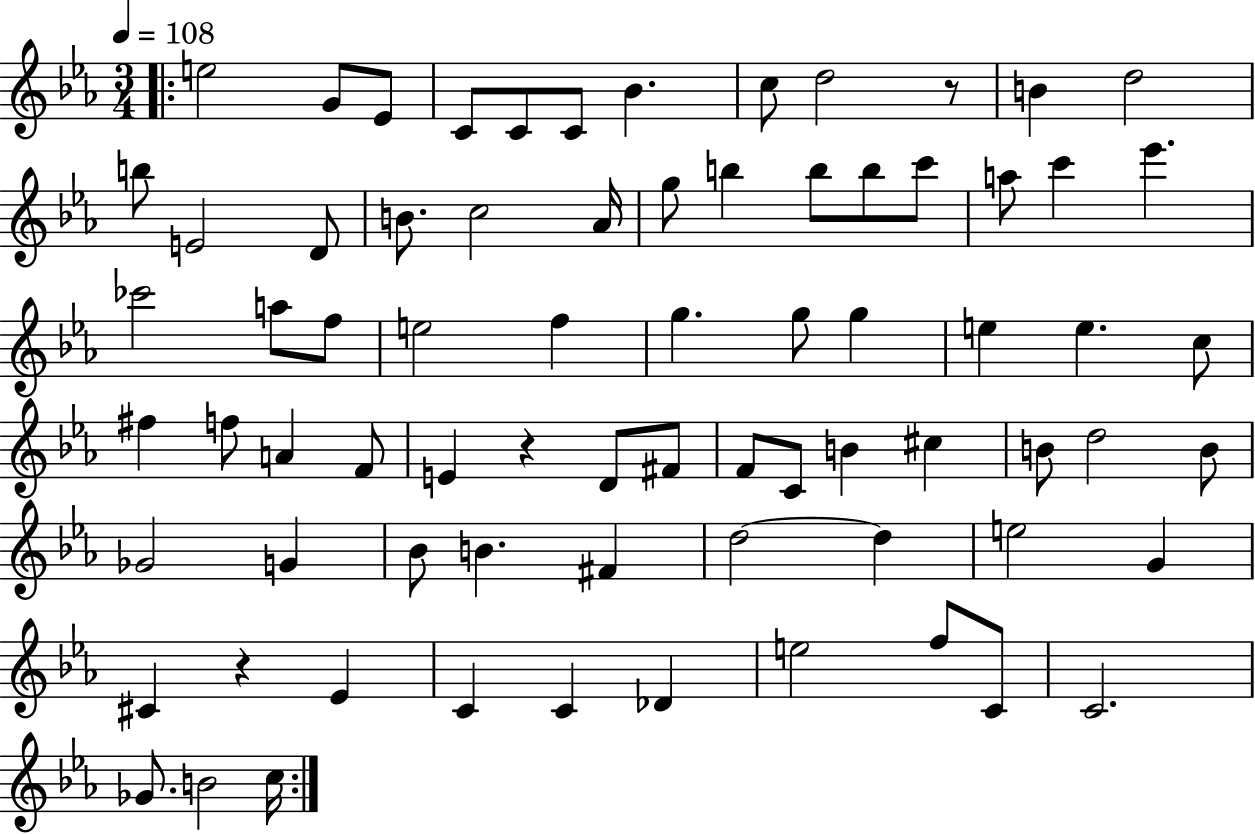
X:1
T:
M:3/4
L:1/8
Q:1/4=108
K:Eb
|: =e4 G _E | C C C B3 | c d4 z | =B2 d4 |
=b =E4 D | =B3/2 c4 A/2 | g =b2 =b =b c' | =a c'2 e'3 |
_c'4 =a f | =e4 f2 | g3 g g2 | =e2 =e3 c |
^f2 =f =A2 =F | =E2 z2 D ^F | F C =B2 ^c2 | =B d4 =B |
_G4 =G2 | B =B3 ^F2 | d4- d2 | =e4 G2 |
^C2 z2 E2 | C2 C2 _D2 | =e4 f C | C6 |
_G3/2 =B4 c/2 :|